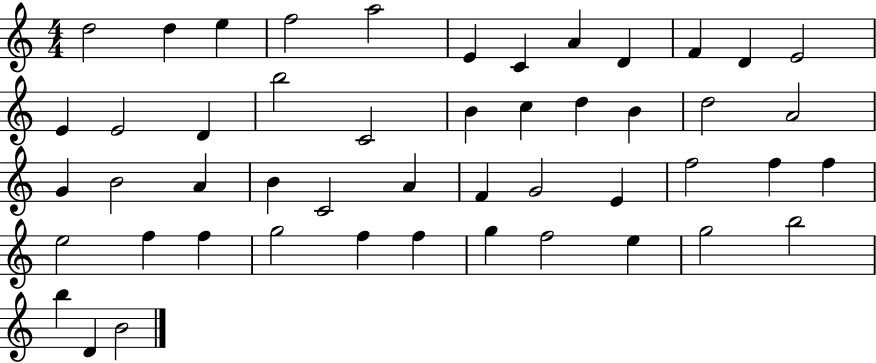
D5/h D5/q E5/q F5/h A5/h E4/q C4/q A4/q D4/q F4/q D4/q E4/h E4/q E4/h D4/q B5/h C4/h B4/q C5/q D5/q B4/q D5/h A4/h G4/q B4/h A4/q B4/q C4/h A4/q F4/q G4/h E4/q F5/h F5/q F5/q E5/h F5/q F5/q G5/h F5/q F5/q G5/q F5/h E5/q G5/h B5/h B5/q D4/q B4/h